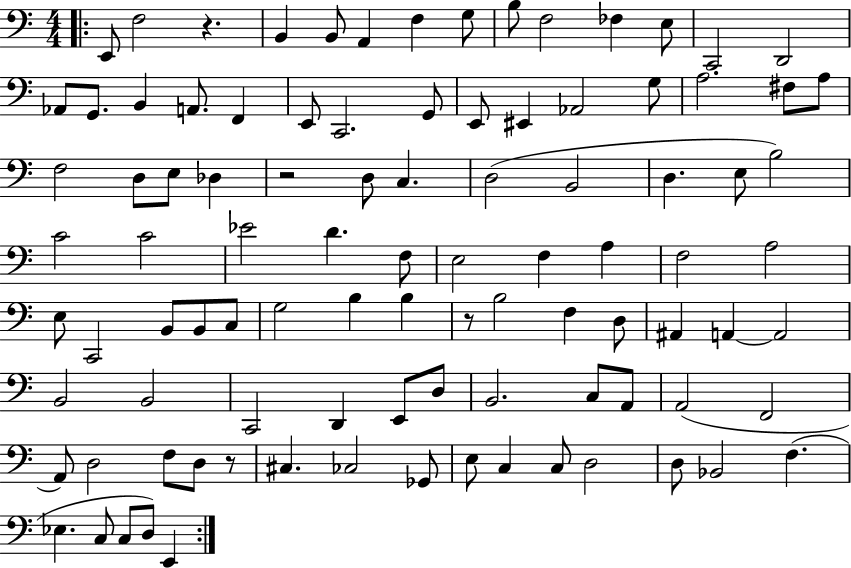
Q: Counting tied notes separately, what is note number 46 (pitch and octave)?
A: F3